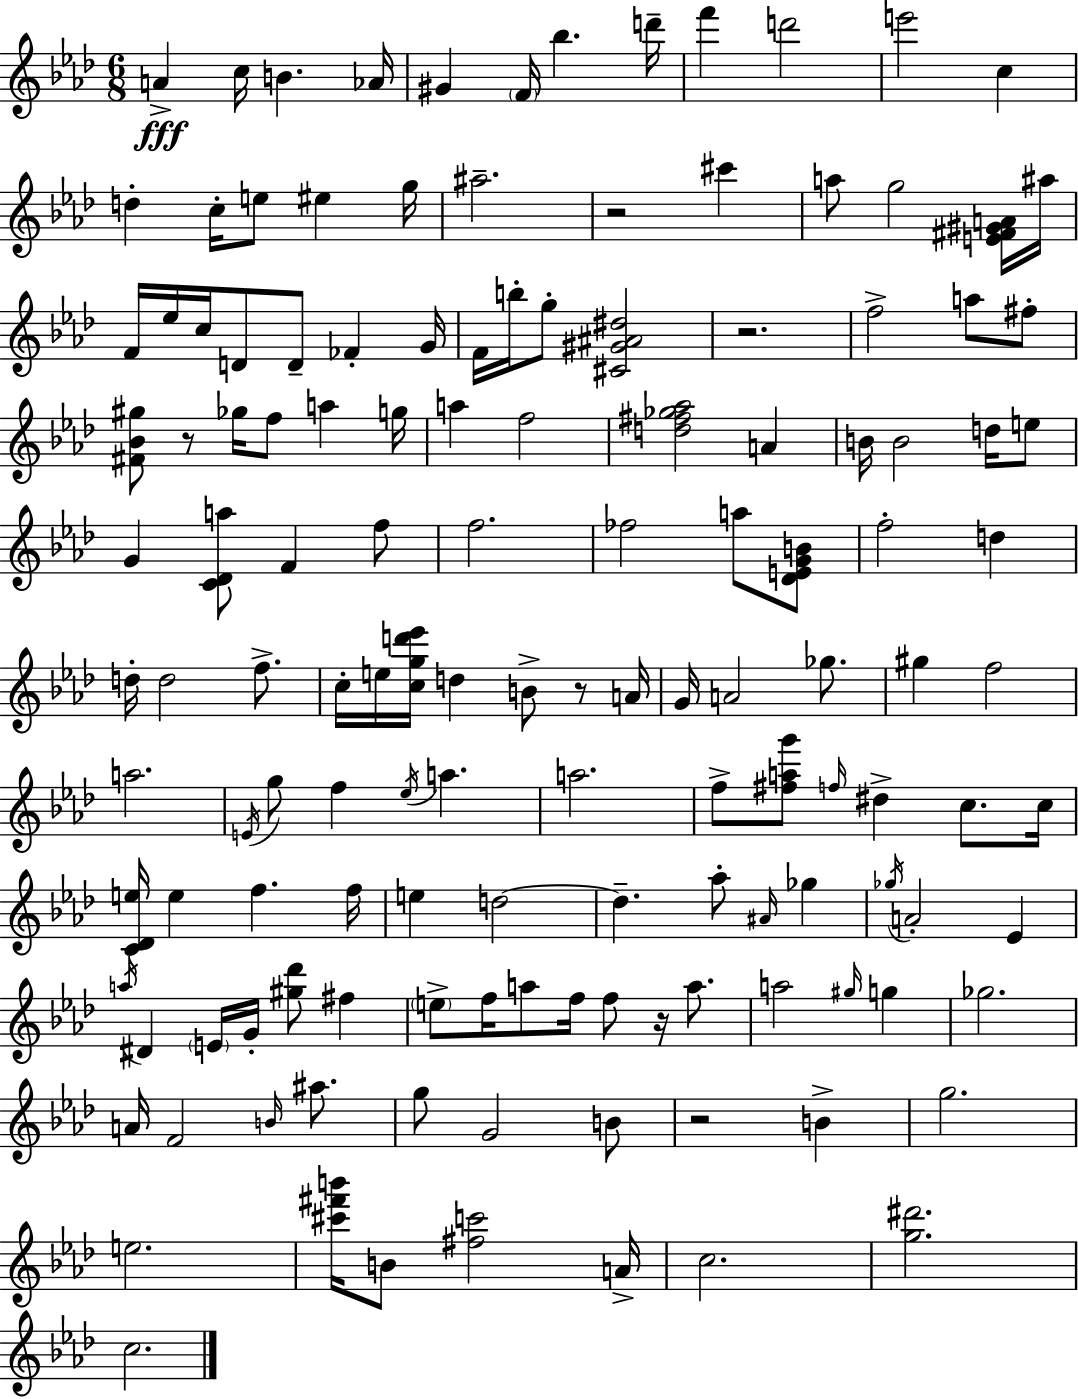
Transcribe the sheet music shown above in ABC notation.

X:1
T:
M:6/8
L:1/8
K:Fm
!fff!!accent!=A2 c/2 =B3 _A/2 | ^G2 F/2 b3 !tenuto!=d'/2 | f'2 =d'4 | =e'4 c2 |
.=d2 .c/2 =e ^e2 g/2 | !tenuto!^a6 | z4 ^c'2 | =a g4 [=E^F^G=A]/2 ^a/2 |
F/2 e/2 c/2 =D !tenuto!=D ._F2 G/2 | F/2 .=b/2 .g [^C^G^A^d]4 | z6 | !accent!f4 =a .^f |
[^FB^g] z _g/2 =f =a2 =g/2 | =a2 f4 | [=d^f_ga]4 =A2 | =B/2 =B4 =d/2 =e |
G2 [CD=a] F2 f | f6 | _f4 =a [D=EG=B] | .f4 =d2 |
.=d/2 =d4 !accent!f3/2 | .c/2 =e/2 [cg=d'_e']/2 =d2 !accent!=B z =A/2 | G/2 =A4 _g3/2 | ^g2 f4 |
=a6 | {/=E/2} g f2 {/_e/2} =a3 | =a6 | !accent!f [^f=ag'] {=f/2} !accent!^d2 c3/2 c/2 |
[CD=e]/2 =e2 f3 f/2 | =e2 =d4- | !tenuto!=d3 .a {^A/2} _g2 | {/_g/2} .=A4 E2 |
{/=a/2} ^D2 =E/2 .G/2 [^g_d'] ^f2 | !accent!=e f/2 =a f/2 f z/2 =a3/2 | =a4 {^g/2} =g2 | _g6 |
=A/2 F4 {=B/2} ^a3/2 | g G4 =B | z4 !accent!=B2 | g6 |
=e6 | [^c'^f'=b']/2 =B [^f=c']4 !accent!=A/2 | c6 | [g^d']6 |
c6 |]